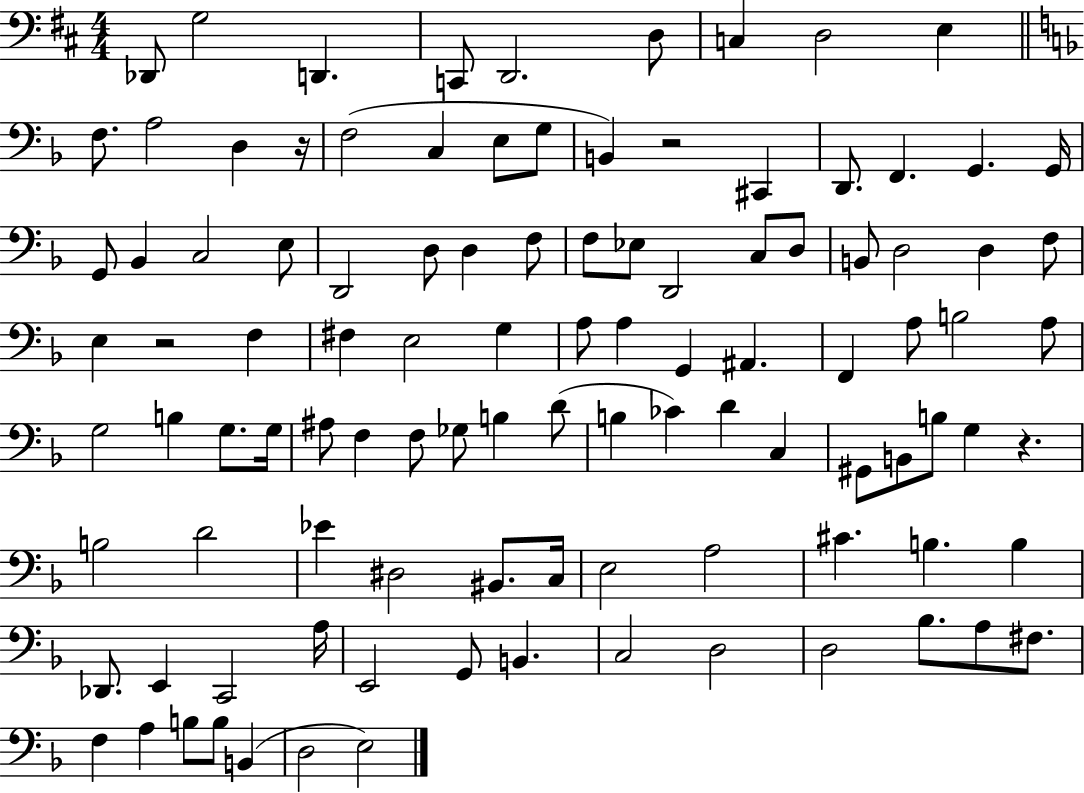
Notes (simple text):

Db2/e G3/h D2/q. C2/e D2/h. D3/e C3/q D3/h E3/q F3/e. A3/h D3/q R/s F3/h C3/q E3/e G3/e B2/q R/h C#2/q D2/e. F2/q. G2/q. G2/s G2/e Bb2/q C3/h E3/e D2/h D3/e D3/q F3/e F3/e Eb3/e D2/h C3/e D3/e B2/e D3/h D3/q F3/e E3/q R/h F3/q F#3/q E3/h G3/q A3/e A3/q G2/q A#2/q. F2/q A3/e B3/h A3/e G3/h B3/q G3/e. G3/s A#3/e F3/q F3/e Gb3/e B3/q D4/e B3/q Cb4/q D4/q C3/q G#2/e B2/e B3/e G3/q R/q. B3/h D4/h Eb4/q D#3/h B#2/e. C3/s E3/h A3/h C#4/q. B3/q. B3/q Db2/e. E2/q C2/h A3/s E2/h G2/e B2/q. C3/h D3/h D3/h Bb3/e. A3/e F#3/e. F3/q A3/q B3/e B3/e B2/q D3/h E3/h